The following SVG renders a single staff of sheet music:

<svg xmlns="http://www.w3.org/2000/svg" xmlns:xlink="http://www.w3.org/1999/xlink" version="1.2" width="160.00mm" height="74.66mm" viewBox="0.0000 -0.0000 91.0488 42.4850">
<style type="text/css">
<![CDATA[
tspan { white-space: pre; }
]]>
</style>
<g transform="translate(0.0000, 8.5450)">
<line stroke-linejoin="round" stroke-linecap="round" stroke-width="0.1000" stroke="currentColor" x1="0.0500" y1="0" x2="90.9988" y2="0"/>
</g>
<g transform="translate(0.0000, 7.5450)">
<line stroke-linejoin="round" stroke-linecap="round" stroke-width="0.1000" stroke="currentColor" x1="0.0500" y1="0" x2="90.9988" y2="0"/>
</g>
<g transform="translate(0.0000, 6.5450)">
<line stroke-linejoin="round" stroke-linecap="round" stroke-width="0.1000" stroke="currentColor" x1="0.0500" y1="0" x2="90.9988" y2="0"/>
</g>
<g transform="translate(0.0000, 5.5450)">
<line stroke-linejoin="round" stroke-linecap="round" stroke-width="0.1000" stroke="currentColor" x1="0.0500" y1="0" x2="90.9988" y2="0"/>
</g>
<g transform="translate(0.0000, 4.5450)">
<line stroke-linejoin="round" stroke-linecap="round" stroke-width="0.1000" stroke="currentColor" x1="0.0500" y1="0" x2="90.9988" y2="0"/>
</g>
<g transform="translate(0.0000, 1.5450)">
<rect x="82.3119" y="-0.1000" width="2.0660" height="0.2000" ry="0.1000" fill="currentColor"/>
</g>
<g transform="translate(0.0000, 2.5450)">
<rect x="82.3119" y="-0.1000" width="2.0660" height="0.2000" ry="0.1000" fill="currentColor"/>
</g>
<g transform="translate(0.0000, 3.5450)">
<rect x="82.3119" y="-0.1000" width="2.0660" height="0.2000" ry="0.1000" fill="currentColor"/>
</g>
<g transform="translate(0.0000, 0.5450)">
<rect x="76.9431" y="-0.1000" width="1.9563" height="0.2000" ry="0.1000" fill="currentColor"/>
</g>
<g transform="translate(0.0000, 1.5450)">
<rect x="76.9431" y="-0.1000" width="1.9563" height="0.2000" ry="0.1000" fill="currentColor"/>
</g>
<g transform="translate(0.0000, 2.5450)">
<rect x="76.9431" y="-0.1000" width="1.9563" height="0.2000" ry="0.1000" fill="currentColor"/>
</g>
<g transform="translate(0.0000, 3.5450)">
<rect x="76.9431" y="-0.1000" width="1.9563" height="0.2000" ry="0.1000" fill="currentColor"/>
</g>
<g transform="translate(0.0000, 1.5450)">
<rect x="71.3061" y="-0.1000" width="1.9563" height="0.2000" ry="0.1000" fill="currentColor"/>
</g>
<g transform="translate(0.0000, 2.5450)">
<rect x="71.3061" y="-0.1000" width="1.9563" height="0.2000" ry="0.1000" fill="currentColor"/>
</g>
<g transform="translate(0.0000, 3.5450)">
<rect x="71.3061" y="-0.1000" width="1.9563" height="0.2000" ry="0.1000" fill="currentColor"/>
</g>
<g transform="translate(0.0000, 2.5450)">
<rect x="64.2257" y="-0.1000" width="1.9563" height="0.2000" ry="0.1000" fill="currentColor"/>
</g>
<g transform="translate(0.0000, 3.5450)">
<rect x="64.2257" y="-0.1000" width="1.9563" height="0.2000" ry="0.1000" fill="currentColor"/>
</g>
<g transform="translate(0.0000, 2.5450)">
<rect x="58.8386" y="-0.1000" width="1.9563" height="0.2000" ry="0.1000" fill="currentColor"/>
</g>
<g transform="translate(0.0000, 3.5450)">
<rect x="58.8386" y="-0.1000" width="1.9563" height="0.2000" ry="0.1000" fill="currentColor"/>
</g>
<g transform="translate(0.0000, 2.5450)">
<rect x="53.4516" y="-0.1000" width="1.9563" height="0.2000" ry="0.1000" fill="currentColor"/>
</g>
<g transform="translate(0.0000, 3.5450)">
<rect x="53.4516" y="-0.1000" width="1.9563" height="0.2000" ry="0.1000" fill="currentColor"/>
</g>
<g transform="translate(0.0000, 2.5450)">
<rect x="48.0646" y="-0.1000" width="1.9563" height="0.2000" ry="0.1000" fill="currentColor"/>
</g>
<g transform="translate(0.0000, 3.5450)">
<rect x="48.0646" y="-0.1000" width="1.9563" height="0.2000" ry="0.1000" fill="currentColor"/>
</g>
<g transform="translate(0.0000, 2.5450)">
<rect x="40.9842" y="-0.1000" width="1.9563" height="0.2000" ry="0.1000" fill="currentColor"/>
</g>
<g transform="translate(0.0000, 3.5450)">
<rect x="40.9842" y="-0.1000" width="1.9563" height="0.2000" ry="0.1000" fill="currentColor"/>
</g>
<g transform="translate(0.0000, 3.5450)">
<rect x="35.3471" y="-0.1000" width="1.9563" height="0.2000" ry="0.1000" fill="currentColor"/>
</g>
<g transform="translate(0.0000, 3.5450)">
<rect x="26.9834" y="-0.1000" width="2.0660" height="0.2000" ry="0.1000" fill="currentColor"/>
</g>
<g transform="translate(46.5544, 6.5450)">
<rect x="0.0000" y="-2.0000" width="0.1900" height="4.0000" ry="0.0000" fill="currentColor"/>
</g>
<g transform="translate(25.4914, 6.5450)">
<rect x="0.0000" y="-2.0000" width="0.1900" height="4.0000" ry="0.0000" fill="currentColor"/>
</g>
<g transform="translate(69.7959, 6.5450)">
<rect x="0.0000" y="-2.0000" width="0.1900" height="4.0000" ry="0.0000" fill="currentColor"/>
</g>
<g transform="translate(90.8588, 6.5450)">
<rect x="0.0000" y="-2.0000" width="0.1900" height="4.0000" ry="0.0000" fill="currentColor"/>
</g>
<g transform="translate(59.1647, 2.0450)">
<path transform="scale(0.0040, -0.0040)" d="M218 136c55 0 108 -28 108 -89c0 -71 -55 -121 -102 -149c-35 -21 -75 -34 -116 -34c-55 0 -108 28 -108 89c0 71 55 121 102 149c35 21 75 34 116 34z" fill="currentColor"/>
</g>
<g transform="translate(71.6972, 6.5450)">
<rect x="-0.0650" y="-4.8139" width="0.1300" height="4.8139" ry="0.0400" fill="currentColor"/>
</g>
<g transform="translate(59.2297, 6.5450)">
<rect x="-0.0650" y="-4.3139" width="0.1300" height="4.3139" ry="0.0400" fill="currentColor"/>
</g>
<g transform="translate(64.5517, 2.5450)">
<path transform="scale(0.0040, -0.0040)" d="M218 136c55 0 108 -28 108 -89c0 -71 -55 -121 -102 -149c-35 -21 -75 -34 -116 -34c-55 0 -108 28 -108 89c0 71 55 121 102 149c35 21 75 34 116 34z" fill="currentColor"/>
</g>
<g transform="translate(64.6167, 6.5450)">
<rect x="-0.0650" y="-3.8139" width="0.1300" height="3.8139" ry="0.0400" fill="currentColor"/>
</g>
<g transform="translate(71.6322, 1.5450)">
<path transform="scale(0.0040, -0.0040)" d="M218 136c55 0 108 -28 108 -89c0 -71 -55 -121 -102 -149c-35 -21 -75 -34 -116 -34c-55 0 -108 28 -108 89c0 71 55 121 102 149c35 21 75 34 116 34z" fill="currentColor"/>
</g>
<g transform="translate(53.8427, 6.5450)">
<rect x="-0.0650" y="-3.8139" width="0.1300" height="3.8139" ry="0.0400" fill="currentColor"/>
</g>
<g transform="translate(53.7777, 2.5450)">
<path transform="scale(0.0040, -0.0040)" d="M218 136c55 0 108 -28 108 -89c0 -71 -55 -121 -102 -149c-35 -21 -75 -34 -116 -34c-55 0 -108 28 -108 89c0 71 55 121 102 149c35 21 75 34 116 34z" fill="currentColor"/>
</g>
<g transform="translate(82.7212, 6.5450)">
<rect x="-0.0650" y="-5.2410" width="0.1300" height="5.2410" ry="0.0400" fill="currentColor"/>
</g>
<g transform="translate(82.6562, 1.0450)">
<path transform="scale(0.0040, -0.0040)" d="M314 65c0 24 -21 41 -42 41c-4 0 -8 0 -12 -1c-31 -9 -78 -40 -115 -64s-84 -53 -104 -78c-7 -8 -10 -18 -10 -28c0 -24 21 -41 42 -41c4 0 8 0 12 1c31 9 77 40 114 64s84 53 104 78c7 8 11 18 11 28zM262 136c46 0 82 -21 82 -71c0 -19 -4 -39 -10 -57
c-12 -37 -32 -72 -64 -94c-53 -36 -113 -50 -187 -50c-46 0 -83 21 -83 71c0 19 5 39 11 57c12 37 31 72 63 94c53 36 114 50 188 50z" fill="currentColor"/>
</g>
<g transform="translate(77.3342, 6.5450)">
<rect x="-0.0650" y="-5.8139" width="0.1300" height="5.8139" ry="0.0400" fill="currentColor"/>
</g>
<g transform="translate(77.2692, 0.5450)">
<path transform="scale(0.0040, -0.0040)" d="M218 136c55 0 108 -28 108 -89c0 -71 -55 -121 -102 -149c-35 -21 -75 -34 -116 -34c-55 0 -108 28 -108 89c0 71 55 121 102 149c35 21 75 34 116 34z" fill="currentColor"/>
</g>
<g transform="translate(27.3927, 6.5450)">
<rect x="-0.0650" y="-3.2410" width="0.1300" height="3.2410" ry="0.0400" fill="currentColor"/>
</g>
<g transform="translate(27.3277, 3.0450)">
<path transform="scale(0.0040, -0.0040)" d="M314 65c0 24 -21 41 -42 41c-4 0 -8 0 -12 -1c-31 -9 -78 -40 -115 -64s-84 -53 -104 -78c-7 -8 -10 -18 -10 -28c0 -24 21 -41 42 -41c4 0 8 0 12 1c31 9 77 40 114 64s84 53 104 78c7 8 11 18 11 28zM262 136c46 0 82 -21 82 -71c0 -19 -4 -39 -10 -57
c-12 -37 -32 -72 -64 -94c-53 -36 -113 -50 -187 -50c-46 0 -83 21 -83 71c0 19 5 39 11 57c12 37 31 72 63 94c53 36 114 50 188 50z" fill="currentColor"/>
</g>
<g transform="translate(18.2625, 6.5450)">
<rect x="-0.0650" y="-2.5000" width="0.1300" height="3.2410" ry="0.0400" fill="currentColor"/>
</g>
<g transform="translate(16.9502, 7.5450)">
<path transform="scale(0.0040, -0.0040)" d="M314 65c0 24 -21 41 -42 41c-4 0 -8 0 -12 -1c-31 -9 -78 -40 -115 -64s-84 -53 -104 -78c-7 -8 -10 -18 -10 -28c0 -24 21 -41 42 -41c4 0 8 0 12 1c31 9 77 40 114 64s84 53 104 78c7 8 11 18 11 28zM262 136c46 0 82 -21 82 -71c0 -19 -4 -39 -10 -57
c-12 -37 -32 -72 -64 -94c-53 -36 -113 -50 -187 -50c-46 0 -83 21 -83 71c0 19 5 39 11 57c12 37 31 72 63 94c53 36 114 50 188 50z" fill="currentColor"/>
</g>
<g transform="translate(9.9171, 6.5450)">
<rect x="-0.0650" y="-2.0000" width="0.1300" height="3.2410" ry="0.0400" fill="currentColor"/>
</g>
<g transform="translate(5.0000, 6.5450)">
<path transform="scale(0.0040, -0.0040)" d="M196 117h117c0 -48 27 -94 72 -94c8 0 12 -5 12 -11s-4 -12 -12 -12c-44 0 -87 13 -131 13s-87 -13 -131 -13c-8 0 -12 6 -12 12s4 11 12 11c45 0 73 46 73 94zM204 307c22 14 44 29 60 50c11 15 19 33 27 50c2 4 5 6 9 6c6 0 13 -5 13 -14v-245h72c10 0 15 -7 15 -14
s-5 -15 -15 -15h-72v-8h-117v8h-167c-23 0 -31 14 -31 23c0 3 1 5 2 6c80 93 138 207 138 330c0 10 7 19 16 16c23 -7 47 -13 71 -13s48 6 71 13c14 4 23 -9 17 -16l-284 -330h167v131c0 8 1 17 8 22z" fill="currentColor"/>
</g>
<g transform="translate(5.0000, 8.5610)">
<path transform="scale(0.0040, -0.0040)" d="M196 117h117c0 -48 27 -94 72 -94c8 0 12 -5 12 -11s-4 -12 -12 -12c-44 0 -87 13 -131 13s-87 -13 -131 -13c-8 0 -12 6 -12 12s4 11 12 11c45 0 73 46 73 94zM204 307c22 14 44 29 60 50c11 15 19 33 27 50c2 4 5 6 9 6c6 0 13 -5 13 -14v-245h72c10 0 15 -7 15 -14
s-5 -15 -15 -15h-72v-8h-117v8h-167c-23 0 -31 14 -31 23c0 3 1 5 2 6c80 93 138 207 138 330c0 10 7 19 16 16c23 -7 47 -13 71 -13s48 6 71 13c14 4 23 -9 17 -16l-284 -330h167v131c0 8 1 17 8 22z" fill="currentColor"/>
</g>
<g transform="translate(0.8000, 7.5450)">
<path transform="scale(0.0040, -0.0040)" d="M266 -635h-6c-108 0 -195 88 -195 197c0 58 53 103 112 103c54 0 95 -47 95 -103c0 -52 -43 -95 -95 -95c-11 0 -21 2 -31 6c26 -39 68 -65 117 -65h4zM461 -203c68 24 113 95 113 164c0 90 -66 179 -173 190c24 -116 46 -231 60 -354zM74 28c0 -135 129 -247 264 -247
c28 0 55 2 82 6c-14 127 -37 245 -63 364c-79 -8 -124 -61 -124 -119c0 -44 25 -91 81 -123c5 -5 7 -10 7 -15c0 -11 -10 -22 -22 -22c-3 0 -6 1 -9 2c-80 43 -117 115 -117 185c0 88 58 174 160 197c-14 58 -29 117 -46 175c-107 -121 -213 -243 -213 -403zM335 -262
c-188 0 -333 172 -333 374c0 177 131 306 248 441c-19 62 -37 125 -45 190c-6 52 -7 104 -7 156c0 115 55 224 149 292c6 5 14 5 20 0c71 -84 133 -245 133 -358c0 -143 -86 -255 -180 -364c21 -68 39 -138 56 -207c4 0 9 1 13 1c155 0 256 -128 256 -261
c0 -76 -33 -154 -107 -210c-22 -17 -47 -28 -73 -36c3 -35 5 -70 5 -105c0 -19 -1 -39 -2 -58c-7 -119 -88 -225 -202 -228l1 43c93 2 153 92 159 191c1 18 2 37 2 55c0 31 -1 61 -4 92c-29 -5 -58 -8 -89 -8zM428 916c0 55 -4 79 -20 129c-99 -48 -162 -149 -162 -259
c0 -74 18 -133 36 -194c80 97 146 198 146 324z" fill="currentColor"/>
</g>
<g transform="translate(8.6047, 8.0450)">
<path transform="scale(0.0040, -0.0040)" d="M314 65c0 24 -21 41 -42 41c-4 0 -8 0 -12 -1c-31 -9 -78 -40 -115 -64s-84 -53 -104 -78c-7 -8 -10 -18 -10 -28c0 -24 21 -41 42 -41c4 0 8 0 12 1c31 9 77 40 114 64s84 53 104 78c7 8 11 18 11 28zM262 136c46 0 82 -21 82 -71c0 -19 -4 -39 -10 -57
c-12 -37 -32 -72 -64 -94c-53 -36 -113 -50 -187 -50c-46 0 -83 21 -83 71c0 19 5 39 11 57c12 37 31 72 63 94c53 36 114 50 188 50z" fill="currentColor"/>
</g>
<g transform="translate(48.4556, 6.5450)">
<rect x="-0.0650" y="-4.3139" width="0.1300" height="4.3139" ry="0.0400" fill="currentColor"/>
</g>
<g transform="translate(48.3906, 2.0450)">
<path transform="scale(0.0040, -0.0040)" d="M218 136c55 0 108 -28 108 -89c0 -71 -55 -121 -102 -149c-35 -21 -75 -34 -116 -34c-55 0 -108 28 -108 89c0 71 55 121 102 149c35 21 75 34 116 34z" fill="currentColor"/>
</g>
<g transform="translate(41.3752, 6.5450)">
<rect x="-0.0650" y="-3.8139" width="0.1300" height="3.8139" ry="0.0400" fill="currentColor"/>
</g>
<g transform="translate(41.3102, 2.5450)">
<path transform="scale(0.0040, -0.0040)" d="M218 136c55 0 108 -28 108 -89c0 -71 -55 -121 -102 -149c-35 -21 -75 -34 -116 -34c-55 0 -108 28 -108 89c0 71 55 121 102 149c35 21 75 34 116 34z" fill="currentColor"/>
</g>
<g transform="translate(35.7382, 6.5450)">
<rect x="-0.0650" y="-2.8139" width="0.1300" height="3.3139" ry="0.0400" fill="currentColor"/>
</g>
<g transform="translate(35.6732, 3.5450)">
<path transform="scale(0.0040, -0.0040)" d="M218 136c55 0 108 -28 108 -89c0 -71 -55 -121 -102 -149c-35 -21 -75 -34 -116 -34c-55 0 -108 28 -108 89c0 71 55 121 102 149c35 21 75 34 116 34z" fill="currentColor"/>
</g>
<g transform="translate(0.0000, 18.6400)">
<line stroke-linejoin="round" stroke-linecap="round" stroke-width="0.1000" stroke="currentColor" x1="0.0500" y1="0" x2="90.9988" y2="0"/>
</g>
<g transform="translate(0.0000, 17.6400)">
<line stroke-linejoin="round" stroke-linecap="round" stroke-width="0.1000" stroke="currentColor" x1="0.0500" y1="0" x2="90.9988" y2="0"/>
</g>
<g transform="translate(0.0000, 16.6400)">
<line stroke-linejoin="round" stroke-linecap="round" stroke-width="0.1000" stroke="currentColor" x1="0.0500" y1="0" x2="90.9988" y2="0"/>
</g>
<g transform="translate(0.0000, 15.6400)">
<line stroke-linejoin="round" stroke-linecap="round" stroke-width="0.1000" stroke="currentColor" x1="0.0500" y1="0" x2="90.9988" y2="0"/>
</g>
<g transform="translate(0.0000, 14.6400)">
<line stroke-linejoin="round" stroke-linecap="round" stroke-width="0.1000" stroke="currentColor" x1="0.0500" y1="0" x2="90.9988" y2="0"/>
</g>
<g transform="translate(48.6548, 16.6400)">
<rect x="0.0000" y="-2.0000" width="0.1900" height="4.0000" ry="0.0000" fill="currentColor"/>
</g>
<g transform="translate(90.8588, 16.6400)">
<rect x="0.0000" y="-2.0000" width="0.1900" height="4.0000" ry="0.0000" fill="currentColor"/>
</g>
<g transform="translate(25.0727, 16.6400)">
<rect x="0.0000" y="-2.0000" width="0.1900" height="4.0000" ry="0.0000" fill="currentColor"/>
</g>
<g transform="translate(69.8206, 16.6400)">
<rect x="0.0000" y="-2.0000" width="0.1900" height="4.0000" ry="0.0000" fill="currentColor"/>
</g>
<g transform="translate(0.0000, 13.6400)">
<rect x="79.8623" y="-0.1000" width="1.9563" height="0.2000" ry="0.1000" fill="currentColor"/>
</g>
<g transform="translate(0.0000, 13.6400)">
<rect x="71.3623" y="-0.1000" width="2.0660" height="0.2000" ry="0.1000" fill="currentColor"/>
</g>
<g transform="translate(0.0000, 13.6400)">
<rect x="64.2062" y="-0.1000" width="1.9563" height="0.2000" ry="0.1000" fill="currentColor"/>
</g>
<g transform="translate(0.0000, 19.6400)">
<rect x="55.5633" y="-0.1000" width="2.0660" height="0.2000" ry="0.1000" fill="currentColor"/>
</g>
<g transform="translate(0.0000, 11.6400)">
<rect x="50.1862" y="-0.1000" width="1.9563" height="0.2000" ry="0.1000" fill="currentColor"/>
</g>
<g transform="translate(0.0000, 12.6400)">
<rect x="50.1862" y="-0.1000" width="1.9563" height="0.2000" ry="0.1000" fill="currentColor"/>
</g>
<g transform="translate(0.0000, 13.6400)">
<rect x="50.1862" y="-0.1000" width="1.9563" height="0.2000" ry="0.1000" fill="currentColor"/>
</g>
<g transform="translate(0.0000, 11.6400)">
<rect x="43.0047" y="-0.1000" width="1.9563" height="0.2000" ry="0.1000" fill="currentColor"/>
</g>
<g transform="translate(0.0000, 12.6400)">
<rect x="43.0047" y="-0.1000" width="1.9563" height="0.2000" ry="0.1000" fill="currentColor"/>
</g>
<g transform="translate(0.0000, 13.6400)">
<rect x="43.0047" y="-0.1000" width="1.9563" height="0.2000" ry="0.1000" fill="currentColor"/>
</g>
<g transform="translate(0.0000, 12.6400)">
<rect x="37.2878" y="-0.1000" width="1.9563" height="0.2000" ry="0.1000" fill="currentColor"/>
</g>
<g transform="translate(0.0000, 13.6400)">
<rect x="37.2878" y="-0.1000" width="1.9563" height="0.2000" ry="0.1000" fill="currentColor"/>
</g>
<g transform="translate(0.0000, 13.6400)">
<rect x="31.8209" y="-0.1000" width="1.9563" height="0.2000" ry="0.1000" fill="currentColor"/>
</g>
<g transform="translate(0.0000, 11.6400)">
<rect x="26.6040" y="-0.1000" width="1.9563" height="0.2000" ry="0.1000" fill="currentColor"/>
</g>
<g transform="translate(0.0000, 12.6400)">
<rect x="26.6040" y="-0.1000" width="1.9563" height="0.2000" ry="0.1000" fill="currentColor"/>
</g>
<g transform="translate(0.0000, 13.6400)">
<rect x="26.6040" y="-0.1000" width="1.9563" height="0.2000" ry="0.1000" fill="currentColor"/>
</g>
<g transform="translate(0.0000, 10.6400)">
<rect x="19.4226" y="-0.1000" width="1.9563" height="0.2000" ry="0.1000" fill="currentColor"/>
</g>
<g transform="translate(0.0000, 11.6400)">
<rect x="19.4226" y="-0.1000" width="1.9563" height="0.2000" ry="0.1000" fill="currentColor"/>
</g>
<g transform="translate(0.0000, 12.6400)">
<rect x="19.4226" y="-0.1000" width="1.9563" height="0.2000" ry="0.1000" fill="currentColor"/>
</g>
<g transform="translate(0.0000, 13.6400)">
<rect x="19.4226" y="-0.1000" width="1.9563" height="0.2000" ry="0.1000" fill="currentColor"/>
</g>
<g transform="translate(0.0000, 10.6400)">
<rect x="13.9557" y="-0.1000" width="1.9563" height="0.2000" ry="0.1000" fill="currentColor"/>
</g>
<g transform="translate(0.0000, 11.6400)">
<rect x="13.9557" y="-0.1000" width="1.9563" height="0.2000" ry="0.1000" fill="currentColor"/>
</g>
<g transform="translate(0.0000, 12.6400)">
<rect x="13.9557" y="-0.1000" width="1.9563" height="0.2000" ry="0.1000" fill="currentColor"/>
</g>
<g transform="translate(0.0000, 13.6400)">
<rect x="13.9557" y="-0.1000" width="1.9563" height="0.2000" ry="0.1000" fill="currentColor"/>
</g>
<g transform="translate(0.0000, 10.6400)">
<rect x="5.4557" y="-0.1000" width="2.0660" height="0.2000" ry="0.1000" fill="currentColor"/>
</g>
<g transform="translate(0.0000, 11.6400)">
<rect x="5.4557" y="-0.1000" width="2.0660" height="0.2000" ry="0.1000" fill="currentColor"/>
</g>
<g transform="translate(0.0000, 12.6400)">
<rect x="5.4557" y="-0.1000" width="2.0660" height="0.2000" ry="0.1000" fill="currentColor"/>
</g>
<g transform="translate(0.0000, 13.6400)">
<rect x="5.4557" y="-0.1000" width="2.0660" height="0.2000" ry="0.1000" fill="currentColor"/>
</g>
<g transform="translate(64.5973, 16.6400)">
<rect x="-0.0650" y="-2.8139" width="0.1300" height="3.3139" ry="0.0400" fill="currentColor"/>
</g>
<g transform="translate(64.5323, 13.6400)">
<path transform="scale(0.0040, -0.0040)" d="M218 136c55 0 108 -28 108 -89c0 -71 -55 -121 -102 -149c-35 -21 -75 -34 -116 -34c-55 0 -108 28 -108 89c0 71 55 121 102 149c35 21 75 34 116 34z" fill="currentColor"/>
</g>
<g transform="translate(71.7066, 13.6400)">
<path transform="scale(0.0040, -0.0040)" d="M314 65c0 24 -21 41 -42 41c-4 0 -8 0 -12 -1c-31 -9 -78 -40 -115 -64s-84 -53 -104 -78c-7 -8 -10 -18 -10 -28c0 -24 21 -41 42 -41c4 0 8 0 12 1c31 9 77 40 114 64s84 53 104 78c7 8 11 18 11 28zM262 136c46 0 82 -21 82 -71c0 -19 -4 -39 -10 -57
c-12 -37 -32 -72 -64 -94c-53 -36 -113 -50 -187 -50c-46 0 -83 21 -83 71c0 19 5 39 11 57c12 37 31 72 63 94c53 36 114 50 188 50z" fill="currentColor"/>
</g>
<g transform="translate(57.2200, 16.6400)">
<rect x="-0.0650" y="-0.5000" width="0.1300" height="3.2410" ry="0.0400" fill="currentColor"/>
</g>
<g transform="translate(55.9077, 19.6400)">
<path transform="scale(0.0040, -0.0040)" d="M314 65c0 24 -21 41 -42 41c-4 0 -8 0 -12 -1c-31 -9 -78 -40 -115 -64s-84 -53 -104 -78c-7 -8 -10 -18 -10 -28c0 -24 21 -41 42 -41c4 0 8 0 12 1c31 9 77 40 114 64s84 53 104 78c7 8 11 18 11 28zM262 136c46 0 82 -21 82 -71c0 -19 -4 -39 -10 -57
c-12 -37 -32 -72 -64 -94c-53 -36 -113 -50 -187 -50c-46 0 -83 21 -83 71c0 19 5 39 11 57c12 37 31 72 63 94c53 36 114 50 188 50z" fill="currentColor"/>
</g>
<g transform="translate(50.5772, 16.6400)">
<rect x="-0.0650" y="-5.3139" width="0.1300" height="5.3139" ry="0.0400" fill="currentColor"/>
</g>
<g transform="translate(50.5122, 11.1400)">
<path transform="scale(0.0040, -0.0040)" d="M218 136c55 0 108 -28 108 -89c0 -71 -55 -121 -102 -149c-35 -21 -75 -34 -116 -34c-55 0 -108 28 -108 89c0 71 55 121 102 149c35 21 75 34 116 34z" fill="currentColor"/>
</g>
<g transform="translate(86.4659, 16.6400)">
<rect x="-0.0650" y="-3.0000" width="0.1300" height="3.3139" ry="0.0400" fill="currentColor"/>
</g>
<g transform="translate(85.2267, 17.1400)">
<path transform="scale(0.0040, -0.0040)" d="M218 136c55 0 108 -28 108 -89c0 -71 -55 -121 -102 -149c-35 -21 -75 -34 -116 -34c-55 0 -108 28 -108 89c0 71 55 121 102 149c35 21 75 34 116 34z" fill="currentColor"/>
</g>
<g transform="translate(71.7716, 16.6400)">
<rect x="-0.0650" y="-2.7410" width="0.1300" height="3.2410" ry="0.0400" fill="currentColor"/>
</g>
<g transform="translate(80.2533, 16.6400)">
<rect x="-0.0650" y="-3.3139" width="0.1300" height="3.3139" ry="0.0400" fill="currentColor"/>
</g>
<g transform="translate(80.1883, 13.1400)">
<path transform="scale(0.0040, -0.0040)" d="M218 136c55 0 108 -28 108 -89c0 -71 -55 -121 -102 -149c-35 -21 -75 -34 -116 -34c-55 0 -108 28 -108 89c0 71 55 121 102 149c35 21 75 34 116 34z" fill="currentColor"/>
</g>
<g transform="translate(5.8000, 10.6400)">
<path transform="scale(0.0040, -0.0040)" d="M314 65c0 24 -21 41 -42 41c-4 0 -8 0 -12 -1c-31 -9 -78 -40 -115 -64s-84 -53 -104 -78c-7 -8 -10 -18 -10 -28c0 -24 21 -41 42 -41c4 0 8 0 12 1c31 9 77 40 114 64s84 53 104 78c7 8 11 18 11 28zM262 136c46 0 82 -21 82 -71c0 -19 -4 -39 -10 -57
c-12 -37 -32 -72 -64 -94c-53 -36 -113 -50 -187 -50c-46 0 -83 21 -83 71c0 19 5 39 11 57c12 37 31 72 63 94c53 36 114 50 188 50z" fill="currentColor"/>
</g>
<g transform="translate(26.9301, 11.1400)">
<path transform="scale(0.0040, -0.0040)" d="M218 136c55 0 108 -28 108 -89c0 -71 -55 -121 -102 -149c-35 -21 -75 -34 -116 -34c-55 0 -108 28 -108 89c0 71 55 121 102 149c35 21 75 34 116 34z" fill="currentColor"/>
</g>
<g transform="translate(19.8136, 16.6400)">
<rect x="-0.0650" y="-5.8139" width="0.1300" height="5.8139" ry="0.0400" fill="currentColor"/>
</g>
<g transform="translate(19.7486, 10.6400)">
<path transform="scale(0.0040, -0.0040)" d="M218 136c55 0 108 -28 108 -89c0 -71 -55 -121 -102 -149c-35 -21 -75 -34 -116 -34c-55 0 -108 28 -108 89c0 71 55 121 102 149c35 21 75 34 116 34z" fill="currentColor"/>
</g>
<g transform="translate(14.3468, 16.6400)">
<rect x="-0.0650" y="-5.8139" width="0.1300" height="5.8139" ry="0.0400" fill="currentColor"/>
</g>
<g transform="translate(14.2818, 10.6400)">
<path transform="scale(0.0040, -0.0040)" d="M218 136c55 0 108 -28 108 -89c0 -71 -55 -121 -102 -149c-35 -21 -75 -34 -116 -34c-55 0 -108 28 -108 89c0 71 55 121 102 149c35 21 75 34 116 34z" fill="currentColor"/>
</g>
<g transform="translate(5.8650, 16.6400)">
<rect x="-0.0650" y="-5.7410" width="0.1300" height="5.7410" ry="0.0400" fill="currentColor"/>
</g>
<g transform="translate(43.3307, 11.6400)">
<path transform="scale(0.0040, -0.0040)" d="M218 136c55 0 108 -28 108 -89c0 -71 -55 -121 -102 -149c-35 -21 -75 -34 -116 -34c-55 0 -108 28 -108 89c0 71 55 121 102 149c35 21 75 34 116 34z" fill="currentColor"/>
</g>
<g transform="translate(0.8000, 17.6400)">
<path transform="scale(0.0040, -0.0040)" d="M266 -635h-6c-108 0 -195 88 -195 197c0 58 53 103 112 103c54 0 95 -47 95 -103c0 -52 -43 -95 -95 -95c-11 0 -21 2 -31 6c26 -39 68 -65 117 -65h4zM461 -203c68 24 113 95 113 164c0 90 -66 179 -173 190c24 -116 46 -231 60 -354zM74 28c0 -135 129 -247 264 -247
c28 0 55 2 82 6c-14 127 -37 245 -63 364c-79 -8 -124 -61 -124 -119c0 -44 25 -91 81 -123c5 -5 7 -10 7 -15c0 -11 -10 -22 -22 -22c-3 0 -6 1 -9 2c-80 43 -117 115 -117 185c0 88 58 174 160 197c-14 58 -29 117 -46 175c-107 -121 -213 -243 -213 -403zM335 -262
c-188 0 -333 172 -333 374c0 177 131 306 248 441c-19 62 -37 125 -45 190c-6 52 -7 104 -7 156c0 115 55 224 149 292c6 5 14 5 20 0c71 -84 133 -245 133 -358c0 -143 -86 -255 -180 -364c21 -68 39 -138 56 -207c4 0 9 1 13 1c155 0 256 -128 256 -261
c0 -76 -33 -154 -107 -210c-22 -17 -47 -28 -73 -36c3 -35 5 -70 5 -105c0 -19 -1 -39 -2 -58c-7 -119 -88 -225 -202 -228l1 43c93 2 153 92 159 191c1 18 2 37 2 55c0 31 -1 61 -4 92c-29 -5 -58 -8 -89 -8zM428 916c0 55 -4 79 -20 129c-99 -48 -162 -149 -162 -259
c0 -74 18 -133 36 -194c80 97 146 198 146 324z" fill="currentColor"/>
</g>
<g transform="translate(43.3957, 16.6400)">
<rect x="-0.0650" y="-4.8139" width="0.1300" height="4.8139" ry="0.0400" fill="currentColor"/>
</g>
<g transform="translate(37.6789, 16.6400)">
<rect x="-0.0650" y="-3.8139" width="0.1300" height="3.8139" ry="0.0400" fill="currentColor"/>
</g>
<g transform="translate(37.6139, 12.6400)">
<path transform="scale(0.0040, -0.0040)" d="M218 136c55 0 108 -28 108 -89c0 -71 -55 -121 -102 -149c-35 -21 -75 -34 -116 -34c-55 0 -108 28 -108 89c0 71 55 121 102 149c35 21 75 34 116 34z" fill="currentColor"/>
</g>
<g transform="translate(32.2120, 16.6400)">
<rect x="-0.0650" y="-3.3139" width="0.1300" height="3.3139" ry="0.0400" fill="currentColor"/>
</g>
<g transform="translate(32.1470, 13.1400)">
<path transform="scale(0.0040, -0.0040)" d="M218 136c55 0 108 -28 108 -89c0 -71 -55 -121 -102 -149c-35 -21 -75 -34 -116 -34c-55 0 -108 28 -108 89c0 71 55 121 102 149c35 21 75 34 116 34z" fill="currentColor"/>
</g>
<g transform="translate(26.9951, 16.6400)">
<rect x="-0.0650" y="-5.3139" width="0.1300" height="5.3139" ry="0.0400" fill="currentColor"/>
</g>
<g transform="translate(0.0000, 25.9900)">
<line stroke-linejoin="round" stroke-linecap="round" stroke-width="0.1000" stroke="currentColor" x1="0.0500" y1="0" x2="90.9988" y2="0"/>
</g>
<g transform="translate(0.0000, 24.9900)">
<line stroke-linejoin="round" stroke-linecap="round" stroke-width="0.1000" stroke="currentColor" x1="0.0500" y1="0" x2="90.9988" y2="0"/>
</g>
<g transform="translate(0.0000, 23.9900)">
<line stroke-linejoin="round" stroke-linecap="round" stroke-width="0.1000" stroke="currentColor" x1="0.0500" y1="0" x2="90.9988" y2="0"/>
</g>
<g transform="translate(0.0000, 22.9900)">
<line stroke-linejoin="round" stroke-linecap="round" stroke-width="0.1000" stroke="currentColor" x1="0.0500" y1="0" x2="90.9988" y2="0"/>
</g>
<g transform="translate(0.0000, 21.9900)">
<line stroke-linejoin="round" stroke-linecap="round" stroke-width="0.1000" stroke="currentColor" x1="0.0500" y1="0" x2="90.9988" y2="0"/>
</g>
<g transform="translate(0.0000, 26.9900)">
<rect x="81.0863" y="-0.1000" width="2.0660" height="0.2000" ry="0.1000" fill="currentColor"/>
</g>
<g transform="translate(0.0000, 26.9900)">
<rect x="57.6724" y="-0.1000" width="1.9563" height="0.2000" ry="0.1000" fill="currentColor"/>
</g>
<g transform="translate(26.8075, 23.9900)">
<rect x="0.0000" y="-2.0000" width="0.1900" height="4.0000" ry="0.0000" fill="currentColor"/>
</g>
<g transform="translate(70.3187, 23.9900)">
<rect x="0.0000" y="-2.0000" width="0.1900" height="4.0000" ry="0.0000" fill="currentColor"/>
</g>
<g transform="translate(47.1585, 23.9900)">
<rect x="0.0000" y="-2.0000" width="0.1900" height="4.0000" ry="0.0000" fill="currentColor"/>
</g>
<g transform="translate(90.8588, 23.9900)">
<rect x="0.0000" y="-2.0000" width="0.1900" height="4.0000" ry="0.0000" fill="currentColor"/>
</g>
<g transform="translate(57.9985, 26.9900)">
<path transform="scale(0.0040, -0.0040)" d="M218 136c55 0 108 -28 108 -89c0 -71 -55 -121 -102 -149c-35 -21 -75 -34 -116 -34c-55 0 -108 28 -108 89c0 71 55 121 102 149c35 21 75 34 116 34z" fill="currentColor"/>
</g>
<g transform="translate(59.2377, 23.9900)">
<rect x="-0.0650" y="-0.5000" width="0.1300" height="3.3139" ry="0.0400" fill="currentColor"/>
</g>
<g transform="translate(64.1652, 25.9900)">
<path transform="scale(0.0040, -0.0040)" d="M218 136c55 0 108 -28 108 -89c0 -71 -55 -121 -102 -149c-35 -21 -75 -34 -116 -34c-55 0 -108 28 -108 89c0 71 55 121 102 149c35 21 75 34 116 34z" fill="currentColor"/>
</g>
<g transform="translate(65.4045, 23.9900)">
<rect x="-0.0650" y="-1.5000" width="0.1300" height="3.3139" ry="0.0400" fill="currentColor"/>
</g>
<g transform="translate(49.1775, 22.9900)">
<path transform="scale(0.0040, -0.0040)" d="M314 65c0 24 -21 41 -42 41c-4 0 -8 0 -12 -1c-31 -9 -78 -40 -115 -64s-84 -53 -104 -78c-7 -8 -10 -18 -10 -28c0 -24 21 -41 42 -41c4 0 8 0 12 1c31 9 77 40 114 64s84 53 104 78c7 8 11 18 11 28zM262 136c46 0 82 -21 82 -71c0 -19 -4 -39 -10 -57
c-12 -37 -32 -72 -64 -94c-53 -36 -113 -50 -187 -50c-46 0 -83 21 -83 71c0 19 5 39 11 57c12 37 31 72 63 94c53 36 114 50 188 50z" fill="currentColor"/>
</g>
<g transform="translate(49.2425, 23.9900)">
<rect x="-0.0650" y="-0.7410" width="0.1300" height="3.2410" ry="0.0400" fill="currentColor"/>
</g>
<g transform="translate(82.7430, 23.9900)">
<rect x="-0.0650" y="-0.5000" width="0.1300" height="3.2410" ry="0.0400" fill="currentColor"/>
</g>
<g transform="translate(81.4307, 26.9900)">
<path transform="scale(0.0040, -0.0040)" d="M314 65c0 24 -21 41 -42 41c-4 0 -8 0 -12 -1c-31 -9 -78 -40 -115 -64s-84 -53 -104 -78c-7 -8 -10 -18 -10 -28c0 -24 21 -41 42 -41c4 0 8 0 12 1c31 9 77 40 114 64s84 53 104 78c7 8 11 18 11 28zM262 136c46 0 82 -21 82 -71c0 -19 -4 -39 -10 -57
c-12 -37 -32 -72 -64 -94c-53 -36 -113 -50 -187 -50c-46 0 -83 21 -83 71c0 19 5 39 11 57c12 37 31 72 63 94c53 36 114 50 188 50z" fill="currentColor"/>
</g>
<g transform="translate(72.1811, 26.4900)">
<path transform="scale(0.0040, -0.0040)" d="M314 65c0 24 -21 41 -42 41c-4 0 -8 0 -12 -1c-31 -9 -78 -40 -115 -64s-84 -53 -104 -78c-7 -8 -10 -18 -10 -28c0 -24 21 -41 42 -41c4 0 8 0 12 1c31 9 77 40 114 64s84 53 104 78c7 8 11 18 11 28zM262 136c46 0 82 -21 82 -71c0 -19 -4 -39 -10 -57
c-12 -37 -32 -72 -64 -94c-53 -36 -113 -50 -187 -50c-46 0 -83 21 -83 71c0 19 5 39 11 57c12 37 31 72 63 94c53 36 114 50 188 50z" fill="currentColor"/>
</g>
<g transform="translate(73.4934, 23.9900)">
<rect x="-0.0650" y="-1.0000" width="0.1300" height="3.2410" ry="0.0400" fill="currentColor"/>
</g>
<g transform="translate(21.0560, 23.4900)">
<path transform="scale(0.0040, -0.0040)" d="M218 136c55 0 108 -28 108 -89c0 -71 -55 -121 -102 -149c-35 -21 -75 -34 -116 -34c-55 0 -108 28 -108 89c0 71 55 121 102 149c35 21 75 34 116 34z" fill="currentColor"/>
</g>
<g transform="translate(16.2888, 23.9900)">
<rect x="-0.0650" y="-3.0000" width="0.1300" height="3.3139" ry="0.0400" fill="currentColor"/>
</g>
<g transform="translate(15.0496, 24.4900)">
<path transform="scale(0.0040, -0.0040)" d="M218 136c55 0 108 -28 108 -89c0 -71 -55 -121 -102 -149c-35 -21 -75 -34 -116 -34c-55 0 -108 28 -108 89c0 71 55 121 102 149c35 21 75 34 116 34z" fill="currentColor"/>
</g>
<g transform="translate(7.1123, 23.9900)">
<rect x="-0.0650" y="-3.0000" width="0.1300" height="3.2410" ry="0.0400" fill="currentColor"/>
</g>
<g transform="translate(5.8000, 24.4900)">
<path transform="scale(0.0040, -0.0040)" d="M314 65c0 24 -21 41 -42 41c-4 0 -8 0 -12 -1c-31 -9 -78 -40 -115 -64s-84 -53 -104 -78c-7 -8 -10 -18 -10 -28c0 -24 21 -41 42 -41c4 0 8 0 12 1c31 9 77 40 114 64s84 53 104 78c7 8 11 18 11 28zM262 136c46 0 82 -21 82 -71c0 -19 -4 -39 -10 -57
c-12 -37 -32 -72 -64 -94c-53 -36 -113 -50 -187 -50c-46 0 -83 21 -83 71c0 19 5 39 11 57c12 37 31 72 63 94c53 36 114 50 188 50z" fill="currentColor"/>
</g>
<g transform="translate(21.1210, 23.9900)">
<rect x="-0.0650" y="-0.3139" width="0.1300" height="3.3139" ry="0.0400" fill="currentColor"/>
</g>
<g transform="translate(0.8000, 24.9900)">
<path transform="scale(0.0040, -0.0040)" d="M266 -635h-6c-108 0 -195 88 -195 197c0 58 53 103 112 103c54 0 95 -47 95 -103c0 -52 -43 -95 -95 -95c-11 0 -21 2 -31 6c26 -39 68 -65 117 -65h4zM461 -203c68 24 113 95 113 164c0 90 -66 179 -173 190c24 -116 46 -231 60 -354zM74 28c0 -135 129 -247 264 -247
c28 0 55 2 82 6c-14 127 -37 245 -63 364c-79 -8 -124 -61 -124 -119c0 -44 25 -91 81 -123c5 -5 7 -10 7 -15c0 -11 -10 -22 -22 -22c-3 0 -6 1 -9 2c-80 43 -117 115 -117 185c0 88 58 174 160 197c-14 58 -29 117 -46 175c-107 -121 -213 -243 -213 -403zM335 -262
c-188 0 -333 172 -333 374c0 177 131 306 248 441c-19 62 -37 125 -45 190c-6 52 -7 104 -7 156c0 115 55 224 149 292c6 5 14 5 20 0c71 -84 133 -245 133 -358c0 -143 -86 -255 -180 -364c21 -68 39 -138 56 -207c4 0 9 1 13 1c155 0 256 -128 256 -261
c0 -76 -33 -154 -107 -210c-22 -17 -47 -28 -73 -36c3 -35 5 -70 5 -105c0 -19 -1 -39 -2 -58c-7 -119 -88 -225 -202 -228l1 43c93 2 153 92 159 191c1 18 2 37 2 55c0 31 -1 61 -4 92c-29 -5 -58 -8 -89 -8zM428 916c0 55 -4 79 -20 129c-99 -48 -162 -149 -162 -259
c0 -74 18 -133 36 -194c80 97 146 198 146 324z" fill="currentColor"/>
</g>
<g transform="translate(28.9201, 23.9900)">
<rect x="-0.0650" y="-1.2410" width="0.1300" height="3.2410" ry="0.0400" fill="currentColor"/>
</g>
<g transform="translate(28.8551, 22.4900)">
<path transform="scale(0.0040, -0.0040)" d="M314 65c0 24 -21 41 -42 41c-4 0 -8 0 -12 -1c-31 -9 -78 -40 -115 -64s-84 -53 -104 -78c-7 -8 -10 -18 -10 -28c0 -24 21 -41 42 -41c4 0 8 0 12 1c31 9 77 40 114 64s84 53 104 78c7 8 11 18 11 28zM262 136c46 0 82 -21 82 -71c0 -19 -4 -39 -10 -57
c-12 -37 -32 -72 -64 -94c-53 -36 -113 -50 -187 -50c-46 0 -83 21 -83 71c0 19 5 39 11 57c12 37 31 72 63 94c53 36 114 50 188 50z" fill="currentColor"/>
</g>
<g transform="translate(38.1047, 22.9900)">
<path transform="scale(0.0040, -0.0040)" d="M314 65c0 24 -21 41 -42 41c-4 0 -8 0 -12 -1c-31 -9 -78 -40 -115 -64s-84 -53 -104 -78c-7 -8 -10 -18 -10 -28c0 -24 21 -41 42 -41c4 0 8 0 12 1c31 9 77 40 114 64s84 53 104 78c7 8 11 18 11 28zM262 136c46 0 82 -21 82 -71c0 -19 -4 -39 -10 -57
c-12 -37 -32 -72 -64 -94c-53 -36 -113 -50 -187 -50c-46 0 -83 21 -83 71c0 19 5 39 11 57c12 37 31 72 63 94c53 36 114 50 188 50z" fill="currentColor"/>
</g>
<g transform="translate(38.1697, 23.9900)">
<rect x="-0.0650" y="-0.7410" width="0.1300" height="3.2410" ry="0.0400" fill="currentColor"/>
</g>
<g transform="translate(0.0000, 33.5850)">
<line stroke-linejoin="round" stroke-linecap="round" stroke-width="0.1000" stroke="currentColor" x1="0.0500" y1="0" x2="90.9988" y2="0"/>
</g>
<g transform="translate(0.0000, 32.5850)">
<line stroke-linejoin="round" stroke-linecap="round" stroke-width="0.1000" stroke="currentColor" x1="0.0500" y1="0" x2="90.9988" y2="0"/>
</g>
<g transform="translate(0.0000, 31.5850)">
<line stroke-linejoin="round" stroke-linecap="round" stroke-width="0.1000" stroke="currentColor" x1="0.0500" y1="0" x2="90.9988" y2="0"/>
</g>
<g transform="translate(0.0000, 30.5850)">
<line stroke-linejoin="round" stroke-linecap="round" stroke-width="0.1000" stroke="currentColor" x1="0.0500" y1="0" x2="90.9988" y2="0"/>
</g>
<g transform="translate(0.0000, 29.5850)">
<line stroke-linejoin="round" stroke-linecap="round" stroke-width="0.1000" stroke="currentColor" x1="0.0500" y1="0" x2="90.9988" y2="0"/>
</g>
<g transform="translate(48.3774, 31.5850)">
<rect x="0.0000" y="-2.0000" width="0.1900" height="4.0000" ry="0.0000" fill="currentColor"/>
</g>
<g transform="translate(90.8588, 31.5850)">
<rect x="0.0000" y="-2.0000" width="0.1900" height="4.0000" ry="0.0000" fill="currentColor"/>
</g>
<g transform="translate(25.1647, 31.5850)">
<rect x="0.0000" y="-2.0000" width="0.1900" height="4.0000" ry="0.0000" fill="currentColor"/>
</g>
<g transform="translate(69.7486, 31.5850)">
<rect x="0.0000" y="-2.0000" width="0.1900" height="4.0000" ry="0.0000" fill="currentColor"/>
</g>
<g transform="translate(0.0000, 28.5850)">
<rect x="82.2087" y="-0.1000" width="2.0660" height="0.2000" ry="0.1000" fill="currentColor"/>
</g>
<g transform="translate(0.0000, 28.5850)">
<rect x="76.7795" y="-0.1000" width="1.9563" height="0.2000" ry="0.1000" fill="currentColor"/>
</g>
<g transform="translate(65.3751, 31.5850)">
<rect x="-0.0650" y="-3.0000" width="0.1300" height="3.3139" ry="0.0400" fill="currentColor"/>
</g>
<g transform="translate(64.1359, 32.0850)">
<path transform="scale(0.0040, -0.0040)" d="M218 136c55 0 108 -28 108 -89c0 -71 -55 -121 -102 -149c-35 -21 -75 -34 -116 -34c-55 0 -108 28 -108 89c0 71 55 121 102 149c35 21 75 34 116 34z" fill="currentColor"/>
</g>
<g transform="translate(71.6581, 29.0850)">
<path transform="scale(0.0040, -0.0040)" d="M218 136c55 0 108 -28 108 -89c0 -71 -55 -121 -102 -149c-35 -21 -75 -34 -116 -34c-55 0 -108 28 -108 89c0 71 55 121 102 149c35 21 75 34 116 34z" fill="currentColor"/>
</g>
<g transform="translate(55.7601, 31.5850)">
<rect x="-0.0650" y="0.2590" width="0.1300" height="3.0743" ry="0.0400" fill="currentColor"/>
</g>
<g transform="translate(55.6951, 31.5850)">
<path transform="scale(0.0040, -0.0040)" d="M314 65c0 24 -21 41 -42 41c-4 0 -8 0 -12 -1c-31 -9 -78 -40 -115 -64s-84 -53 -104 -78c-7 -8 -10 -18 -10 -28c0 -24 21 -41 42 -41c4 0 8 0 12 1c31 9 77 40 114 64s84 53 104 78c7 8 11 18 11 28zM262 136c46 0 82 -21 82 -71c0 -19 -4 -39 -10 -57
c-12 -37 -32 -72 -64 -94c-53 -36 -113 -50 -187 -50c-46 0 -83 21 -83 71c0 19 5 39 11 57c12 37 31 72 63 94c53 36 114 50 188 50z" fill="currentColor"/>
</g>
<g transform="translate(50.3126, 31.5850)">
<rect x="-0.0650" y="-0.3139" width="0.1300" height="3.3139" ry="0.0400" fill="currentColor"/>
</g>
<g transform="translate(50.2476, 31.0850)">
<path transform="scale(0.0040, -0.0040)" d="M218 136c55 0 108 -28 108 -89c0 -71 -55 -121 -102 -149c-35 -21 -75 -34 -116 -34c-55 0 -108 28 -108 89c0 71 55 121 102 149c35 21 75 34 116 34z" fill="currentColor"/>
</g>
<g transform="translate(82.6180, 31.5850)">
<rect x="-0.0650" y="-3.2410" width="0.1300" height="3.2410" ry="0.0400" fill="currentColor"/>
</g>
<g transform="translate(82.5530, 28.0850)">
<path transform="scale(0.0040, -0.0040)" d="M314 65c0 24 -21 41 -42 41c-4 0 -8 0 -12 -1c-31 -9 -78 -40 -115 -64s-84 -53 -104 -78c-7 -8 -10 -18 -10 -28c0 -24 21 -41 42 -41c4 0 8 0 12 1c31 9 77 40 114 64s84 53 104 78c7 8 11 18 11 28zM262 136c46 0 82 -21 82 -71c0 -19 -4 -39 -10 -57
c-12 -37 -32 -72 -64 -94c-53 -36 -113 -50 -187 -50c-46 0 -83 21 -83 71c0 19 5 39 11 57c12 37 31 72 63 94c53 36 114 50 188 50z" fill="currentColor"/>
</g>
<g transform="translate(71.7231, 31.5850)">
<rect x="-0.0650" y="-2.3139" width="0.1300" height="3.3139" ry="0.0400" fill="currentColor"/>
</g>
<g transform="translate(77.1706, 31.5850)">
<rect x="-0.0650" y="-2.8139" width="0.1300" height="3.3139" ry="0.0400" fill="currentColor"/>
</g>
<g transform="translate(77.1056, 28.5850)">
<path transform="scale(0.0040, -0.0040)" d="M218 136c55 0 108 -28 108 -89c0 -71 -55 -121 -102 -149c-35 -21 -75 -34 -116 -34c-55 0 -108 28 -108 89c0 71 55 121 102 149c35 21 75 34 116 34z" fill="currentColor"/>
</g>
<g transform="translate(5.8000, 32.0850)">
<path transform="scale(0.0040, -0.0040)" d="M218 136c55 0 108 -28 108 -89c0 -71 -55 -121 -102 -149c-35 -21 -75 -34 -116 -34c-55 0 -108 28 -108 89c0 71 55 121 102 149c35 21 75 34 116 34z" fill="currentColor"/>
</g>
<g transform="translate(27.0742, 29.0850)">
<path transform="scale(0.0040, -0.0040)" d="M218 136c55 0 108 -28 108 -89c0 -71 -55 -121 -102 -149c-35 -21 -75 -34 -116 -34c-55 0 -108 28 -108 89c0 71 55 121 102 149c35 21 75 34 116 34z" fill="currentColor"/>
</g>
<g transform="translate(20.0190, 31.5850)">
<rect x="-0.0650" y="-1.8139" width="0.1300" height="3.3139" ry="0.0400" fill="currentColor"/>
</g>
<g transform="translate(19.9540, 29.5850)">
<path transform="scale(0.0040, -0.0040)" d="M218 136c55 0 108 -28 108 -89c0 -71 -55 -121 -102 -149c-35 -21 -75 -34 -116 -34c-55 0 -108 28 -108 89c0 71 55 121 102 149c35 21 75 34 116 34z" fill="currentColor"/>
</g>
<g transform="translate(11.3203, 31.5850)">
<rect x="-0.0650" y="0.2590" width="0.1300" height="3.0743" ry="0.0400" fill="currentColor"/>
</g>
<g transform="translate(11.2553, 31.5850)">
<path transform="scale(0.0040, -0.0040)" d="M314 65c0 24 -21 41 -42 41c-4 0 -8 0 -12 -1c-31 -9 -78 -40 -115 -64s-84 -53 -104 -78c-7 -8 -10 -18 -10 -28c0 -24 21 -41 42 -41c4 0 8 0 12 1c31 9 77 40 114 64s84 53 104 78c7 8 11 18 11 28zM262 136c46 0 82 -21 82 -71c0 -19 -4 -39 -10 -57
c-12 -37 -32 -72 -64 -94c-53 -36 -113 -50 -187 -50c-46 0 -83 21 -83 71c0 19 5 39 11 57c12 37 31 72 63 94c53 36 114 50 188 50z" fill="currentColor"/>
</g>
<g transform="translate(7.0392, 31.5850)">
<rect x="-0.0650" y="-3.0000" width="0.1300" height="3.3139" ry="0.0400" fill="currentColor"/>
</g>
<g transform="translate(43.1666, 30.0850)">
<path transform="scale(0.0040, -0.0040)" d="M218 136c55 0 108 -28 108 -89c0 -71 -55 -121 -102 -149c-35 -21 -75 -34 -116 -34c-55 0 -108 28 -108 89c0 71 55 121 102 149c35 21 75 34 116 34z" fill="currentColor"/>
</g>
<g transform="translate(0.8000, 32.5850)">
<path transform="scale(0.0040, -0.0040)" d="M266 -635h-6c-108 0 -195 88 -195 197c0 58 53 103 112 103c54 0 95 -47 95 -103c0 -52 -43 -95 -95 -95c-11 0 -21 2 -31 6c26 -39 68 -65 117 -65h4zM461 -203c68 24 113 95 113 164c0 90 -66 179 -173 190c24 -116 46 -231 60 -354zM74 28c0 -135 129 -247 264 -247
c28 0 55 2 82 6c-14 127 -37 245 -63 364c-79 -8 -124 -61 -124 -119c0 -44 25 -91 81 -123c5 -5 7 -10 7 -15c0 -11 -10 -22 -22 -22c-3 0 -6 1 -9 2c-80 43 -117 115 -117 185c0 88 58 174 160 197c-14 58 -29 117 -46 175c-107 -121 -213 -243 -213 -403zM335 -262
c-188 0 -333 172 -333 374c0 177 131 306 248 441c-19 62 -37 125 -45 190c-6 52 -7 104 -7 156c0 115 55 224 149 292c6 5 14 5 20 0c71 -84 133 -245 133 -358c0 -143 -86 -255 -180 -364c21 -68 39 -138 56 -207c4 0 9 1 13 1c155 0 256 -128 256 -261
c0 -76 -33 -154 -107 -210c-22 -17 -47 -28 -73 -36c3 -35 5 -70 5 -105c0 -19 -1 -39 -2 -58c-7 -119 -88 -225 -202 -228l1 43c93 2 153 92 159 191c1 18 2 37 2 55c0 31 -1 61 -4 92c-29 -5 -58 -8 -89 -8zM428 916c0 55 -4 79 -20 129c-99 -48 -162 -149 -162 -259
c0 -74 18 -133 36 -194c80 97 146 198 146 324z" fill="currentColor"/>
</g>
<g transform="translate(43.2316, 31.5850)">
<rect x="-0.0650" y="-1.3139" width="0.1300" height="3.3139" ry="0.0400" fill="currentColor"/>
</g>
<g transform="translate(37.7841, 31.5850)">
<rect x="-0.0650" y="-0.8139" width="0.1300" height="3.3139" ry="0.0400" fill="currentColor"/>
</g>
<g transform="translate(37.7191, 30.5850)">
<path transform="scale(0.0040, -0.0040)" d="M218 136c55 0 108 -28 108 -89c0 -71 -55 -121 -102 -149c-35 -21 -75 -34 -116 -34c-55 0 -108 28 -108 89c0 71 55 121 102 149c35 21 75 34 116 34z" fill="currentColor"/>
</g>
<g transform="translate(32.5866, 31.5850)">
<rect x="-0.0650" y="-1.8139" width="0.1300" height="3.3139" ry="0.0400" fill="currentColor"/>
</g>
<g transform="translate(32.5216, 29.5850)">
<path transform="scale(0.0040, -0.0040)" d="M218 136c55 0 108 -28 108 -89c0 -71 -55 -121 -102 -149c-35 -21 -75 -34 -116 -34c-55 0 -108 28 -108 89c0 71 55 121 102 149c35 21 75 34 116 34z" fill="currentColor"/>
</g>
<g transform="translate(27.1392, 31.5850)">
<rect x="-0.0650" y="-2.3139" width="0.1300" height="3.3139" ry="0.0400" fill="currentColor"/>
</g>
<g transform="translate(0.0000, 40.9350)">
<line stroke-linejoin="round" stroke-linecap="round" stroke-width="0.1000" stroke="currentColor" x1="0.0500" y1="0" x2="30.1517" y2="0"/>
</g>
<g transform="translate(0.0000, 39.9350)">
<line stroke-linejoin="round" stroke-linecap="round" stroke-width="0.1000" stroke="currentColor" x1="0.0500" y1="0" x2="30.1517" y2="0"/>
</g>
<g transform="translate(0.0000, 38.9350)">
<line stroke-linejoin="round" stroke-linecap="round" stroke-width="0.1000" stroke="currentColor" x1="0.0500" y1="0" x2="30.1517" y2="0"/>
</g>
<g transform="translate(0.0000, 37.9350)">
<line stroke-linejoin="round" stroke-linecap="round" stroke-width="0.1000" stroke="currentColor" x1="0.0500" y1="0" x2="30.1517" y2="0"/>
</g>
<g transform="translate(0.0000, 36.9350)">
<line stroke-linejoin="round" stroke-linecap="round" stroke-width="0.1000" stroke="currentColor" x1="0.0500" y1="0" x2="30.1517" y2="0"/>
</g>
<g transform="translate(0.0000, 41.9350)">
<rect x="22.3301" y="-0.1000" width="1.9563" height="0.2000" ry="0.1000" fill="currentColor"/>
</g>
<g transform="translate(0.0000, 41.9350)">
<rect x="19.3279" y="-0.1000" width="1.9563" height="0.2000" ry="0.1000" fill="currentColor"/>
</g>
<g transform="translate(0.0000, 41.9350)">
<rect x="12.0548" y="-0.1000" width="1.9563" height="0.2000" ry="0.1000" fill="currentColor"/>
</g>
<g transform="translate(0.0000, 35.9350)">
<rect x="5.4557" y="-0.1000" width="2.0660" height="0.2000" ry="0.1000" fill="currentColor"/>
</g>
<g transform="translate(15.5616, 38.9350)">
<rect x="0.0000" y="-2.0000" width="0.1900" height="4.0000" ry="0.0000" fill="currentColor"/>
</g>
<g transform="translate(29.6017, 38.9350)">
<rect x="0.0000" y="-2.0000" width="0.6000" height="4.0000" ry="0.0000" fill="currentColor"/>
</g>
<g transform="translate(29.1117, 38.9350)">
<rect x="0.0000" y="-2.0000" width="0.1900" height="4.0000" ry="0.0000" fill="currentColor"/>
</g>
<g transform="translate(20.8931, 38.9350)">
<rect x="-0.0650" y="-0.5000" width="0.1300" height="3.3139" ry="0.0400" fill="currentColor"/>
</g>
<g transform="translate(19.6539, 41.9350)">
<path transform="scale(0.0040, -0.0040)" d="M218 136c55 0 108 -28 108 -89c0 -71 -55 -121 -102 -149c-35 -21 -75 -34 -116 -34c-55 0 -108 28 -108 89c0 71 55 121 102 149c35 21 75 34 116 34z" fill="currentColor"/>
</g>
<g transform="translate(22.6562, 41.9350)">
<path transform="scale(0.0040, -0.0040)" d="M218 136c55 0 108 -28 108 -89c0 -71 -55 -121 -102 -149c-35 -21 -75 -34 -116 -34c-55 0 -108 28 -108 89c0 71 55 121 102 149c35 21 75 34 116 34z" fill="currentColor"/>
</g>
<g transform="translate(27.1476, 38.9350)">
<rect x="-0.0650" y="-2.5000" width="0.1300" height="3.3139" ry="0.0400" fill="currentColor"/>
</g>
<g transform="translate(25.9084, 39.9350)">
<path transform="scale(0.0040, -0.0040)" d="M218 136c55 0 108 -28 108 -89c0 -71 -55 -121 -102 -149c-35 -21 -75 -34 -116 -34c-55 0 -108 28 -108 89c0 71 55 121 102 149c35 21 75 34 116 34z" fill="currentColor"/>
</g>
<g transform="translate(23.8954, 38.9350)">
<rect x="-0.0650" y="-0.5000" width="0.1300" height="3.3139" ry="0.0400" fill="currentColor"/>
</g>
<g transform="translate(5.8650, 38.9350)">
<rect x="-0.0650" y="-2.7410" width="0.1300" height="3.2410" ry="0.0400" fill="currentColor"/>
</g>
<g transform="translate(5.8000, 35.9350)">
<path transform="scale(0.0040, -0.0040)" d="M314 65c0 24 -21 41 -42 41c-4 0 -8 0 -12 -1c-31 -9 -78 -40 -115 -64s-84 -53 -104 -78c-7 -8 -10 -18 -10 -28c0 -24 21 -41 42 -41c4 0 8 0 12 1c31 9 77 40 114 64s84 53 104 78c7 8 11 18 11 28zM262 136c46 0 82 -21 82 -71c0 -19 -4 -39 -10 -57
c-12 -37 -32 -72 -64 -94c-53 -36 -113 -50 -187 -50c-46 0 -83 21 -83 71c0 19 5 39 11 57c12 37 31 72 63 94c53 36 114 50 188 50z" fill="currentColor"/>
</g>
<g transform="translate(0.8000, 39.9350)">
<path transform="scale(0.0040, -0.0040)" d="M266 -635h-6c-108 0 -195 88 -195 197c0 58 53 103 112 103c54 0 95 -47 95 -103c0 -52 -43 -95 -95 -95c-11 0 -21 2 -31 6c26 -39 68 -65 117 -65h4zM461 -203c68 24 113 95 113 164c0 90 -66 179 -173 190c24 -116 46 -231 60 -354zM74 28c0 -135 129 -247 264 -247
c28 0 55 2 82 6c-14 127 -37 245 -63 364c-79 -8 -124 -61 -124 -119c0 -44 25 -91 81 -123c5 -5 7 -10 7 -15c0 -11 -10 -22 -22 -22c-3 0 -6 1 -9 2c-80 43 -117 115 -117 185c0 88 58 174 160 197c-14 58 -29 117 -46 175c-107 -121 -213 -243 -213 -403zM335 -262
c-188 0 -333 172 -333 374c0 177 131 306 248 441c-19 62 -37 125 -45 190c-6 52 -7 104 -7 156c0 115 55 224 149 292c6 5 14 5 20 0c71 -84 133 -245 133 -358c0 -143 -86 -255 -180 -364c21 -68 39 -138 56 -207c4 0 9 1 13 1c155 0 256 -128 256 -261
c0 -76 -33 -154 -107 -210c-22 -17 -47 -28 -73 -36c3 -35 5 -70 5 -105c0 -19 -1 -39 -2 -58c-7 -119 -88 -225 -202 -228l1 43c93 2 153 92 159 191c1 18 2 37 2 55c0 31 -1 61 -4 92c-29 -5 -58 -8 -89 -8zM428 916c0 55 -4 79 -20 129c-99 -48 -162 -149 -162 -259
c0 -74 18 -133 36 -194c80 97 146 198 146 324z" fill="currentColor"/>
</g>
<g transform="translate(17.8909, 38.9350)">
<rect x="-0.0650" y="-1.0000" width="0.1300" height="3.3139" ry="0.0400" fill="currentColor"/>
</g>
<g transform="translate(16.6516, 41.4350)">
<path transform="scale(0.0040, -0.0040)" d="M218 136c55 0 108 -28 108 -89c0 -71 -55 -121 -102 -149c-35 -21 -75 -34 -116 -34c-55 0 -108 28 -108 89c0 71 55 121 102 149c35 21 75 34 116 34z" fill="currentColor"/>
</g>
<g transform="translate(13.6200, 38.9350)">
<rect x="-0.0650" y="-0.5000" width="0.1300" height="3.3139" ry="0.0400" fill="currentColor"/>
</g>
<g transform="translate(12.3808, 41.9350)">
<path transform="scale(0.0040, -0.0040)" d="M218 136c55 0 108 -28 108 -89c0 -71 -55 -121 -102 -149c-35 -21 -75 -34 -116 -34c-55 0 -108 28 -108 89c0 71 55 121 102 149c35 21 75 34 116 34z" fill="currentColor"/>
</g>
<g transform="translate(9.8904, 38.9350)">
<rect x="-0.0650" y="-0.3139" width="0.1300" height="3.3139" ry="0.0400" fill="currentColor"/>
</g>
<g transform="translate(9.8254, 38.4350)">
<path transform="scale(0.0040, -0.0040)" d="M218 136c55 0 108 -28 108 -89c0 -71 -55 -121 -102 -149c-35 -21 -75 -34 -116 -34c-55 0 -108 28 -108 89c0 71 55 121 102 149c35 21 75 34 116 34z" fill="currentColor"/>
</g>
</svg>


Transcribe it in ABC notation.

X:1
T:
M:4/4
L:1/8
K:C
F4 G4 | b4 a2 c'2 | d'2 c'2 d'2 c'2 | e'2 g'2 f'4 |
g'4 g'2 g'2 | f'2 b2 c'2 e'2 | f'2 C4 a2 | a4 b2 A2 |
A4 A2 c2 | e4 d4 | d4 C2 E2 | D4 C4 |
A2 B4 f2 | g2 f2 d2 e2 | c2 B4 A2 | g2 a2 b4 |
a4 c2 C2 | D2 C2 C2 G2 |]